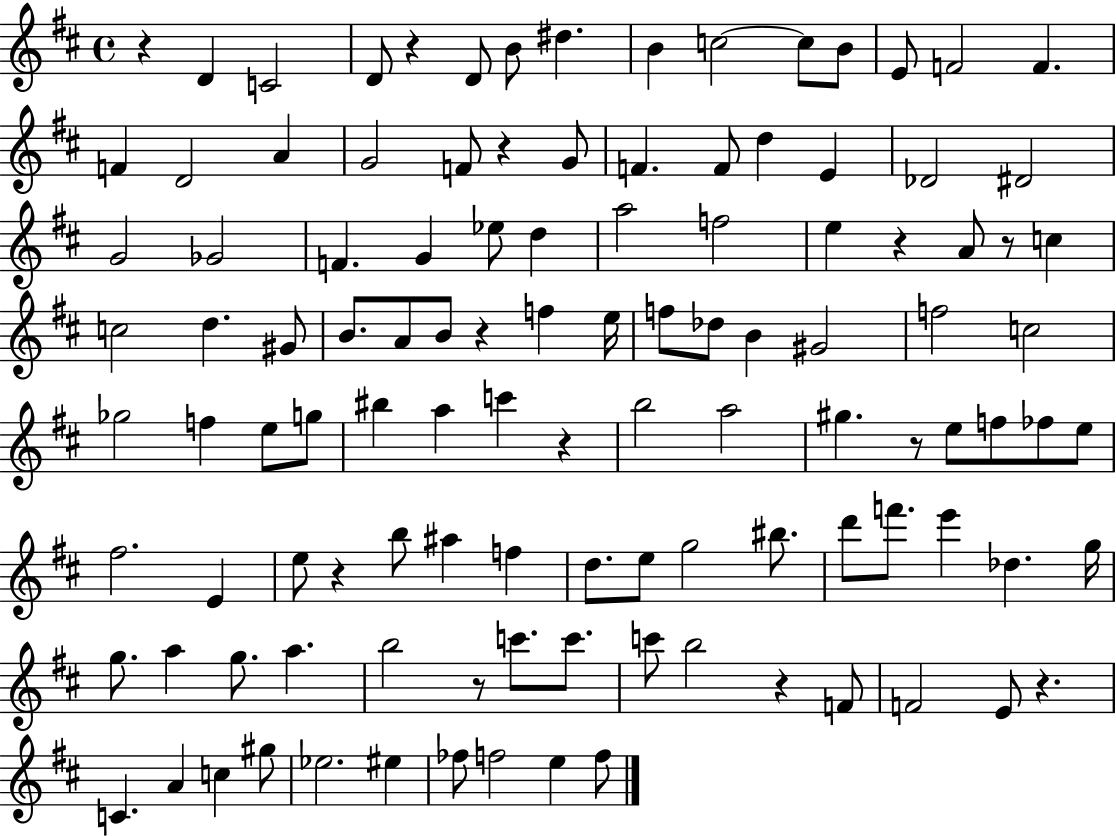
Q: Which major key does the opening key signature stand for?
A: D major